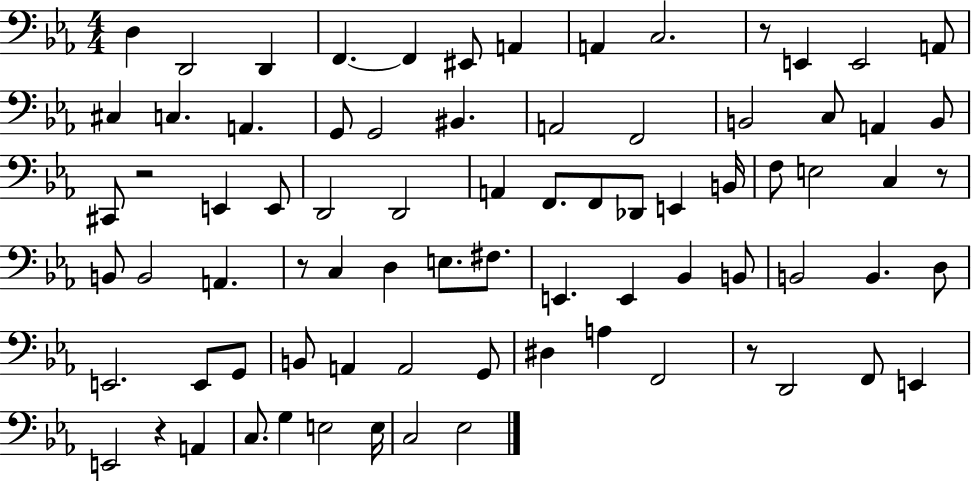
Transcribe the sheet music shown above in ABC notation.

X:1
T:
M:4/4
L:1/8
K:Eb clef=bass
D,2 D,,4 D,,2 | F,,3- F,,2 ^E,, =A,,2 | =A,,2 C,6 | z =E,,2 =E,,4 =A,, |
^C,2 =C,3 =A,,3 | G,, G,,4 ^B,,3 | =A,,4 F,,4 | =B,,4 C, =A,,2 =B,, |
^C,, z4 =E,,2 =E,, | D,,4 D,,4 | =A,,2 F,,3/2 F,, _D,, =E,,2 =B,,/2 | F, =E,4 C,2 z |
=B,, =B,,4 =A,,3 | z C,2 D,2 =E,3/2 ^F,3/2 | =E,,3 =E,,2 B,,2 =B,, | =B,,4 =B,,3 D, |
=E,,6 =E,, G,, | =B,, =A,,2 =A,,4 G,, | ^D,2 =A,2 F,,4 | z D,,4 F,, =E,,2 |
=E,,4 z2 =A,,2 | C,3/2 G,2 =E,4 =E,/2 | C,4 E,4 |]